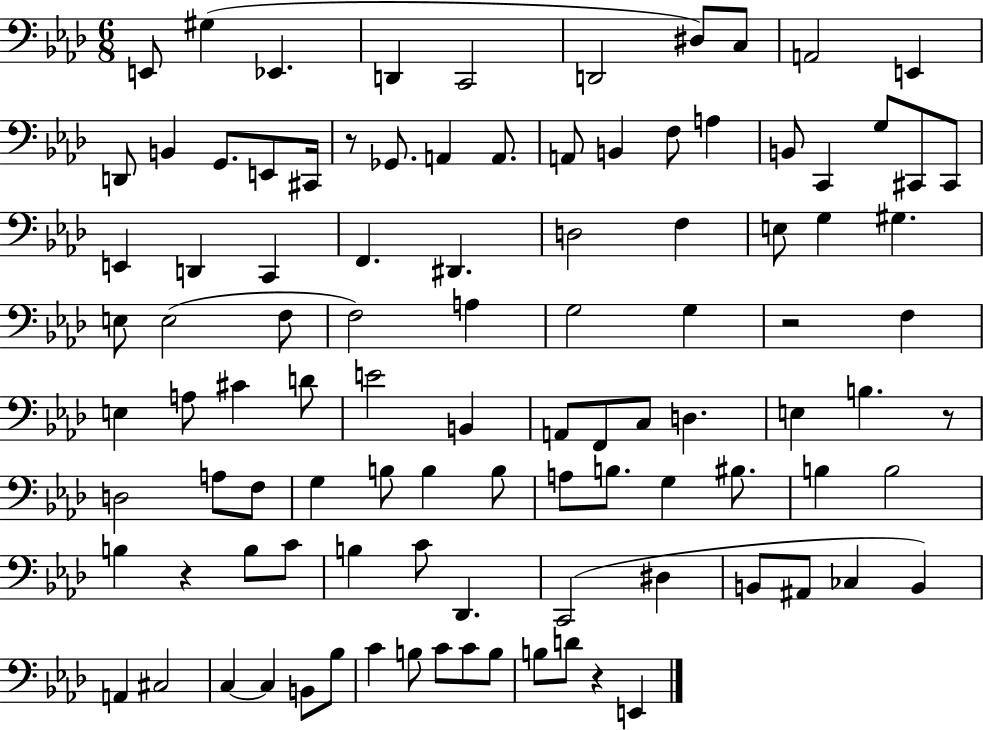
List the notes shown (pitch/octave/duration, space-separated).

E2/e G#3/q Eb2/q. D2/q C2/h D2/h D#3/e C3/e A2/h E2/q D2/e B2/q G2/e. E2/e C#2/s R/e Gb2/e. A2/q A2/e. A2/e B2/q F3/e A3/q B2/e C2/q G3/e C#2/e C#2/e E2/q D2/q C2/q F2/q. D#2/q. D3/h F3/q E3/e G3/q G#3/q. E3/e E3/h F3/e F3/h A3/q G3/h G3/q R/h F3/q E3/q A3/e C#4/q D4/e E4/h B2/q A2/e F2/e C3/e D3/q. E3/q B3/q. R/e D3/h A3/e F3/e G3/q B3/e B3/q B3/e A3/e B3/e. G3/q B#3/e. B3/q B3/h B3/q R/q B3/e C4/e B3/q C4/e Db2/q. C2/h D#3/q B2/e A#2/e Cb3/q B2/q A2/q C#3/h C3/q C3/q B2/e Bb3/e C4/q B3/e C4/e C4/e B3/e B3/e D4/e R/q E2/q